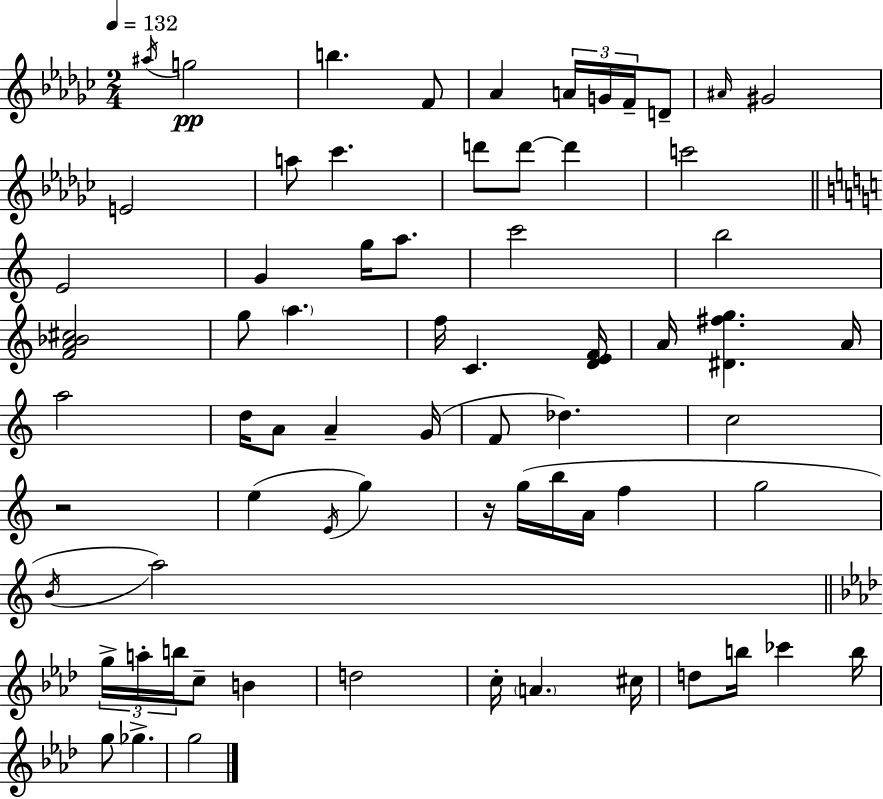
{A#5/s} G5/h B5/q. F4/e Ab4/q 3(A4/s G4/s F4/s) D4/e {A#4/s} G#4/h E4/h A5/e Cb6/q. D6/e D6/e D6/q C6/h E4/h G4/q G5/s A5/e. C6/h B5/h [F4,A4,Bb4,C#5]/h G5/e A5/q. F5/s C4/q. [D4,E4,F4]/s A4/s [D#4,F#5,G5]/q. A4/s A5/h D5/s A4/e A4/q G4/s F4/e Db5/q. C5/h R/h E5/q {E4/s} G5/q R/s G5/s B5/s A4/s F5/q G5/h {B4/s} A5/h 3(G5/s A5/s B5/s) C5/e B4/q D5/h C5/s A4/q. C#5/s D5/e B5/s Cb6/q B5/s G5/e Gb5/q. G5/h